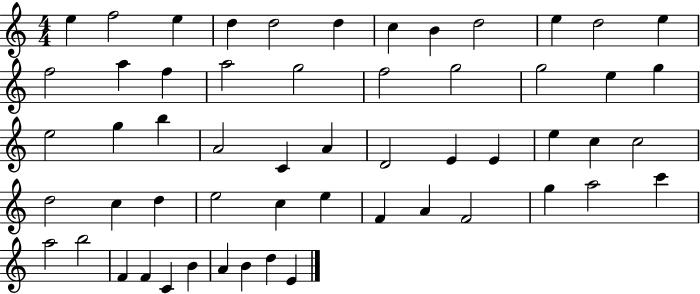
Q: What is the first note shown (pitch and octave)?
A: E5